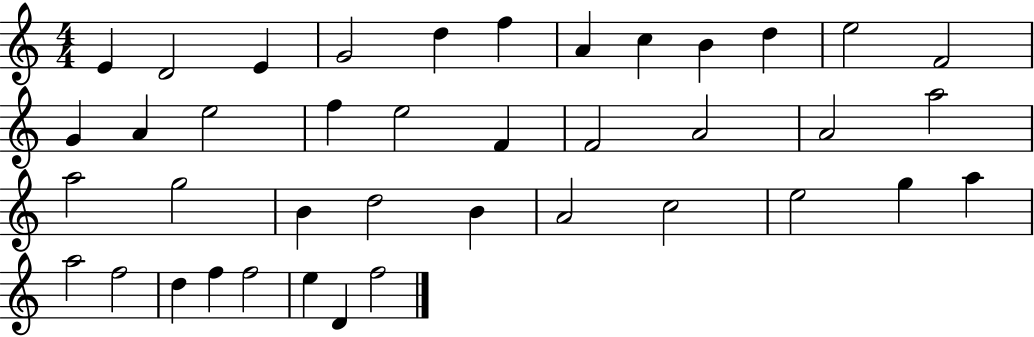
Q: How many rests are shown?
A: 0